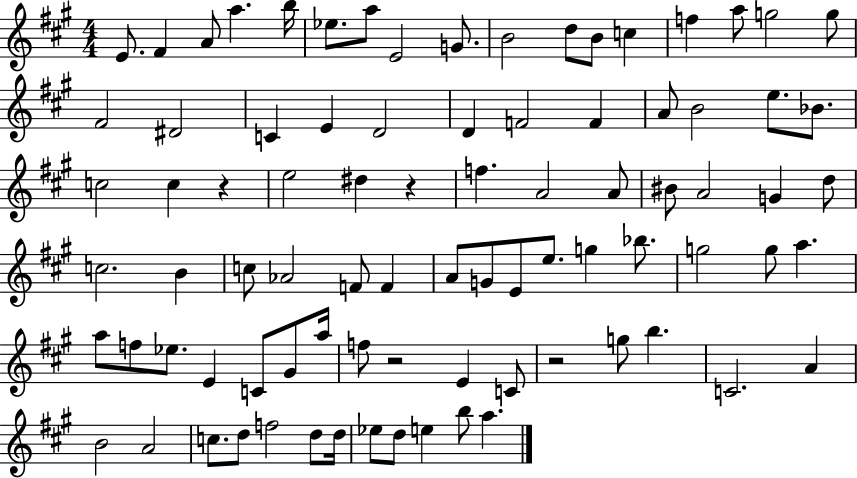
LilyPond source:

{
  \clef treble
  \numericTimeSignature
  \time 4/4
  \key a \major
  e'8. fis'4 a'8 a''4. b''16 | ees''8. a''8 e'2 g'8. | b'2 d''8 b'8 c''4 | f''4 a''8 g''2 g''8 | \break fis'2 dis'2 | c'4 e'4 d'2 | d'4 f'2 f'4 | a'8 b'2 e''8. bes'8. | \break c''2 c''4 r4 | e''2 dis''4 r4 | f''4. a'2 a'8 | bis'8 a'2 g'4 d''8 | \break c''2. b'4 | c''8 aes'2 f'8 f'4 | a'8 g'8 e'8 e''8. g''4 bes''8. | g''2 g''8 a''4. | \break a''8 f''8 ees''8. e'4 c'8 gis'8 a''16 | f''8 r2 e'4 c'8 | r2 g''8 b''4. | c'2. a'4 | \break b'2 a'2 | c''8. d''8 f''2 d''8 d''16 | ees''8 d''8 e''4 b''8 a''4. | \bar "|."
}